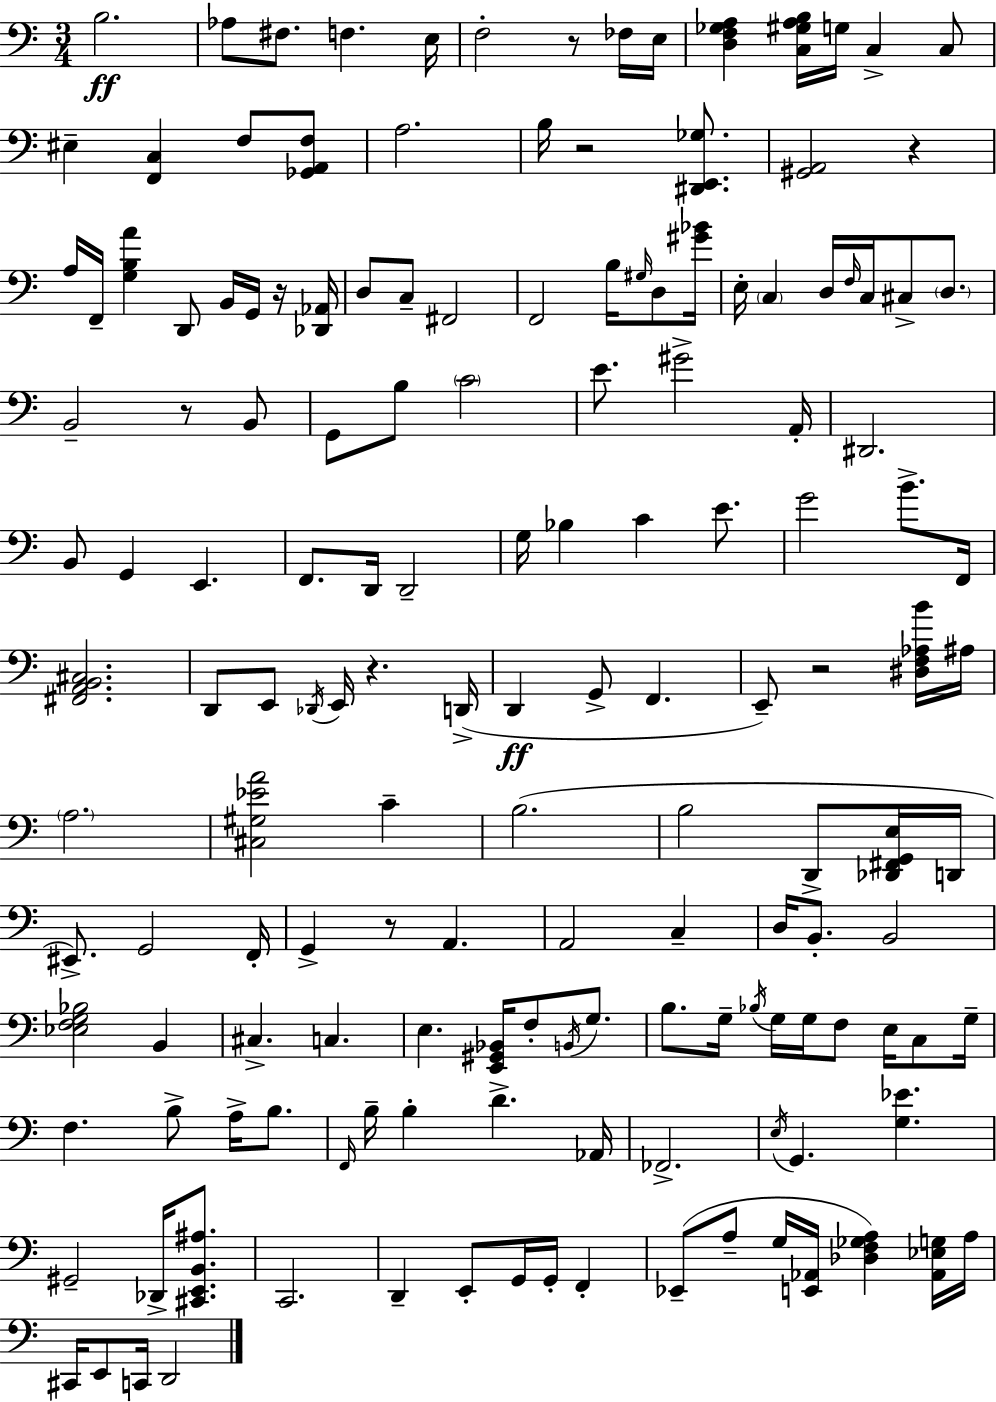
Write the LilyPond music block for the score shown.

{
  \clef bass
  \numericTimeSignature
  \time 3/4
  \key a \minor
  b2.\ff | aes8 fis8. f4. e16 | f2-. r8 fes16 e16 | <d f ges a>4 <c gis a b>16 g16 c4-> c8 | \break eis4-- <f, c>4 f8 <ges, a, f>8 | a2. | b16 r2 <dis, e, ges>8. | <gis, a,>2 r4 | \break a16 f,16-- <g b a'>4 d,8 b,16 g,16 r16 <des, aes,>16 | d8 c8-- fis,2 | f,2 b16 \grace { gis16 } d8 <gis' bes'>16 | e16-. \parenthesize c4 d16 \grace { f16 } c16 cis8-> \parenthesize d8. | \break b,2-- r8 b,8 | g,8 b8 \parenthesize c'2 | e'8. gis'2-> a,16-. | dis,2. | \break b,8 g,4 e,4. | f,8. d,16 d,2-- | g16 bes4 c'4 e'8. | g'2 b'8.-> f,16 | \break <fis, a, b, cis>2. | d,8 e,8 \acciaccatura { des,16 } e,16 r4. d,16->( | d,4\ff g,8-> f,4. | e,8--) r2 <dis f aes b'>16 ais16 | \break \parenthesize a2. | <cis gis ees' a'>2 c'4-- | b2.( | b2 d,8-> <des, fis, g, e>16 d,16 | \break eis,8.->) g,2 f,16-. | g,4-> r8 a,4. | a,2 c4-- | d16 b,8.-. b,2 | \break <ees f g bes>2 b,4 | cis4.-> c4. | e4. <e, gis, bes,>16 f8-. \acciaccatura { b,16 } g8. | b8. g16-- \acciaccatura { bes16 } g16 g16 f8 e16 c8 g16-- | \break f4. b8-> a16-> b8. | \grace { f,16 } b16-- b4-. d'4.-> aes,16 | fes,2.-> | \acciaccatura { e16 } g,4. <g ees'>4. | \break gis,2-- des,16-> <cis, e, b, ais>8. | c,2. | d,4-- e,8-. g,16 g,16-. f,4-. | ees,8--( a8-- g16 <e, aes,>16 <des f ges a>4) <aes, ees g>16 a16 | \break cis,16 e,8 c,16 d,2 | \bar "|."
}